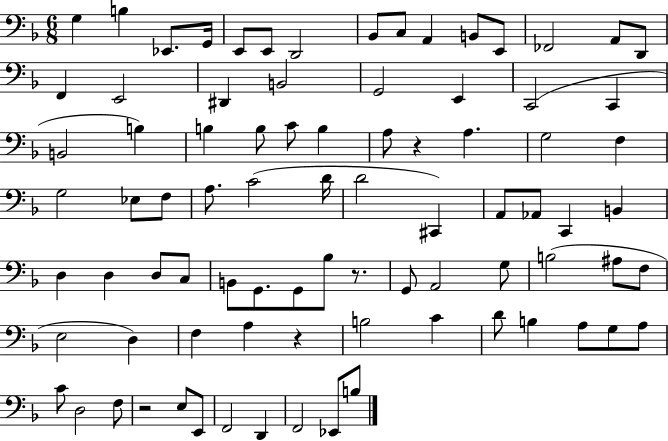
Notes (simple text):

G3/q B3/q Eb2/e. G2/s E2/e E2/e D2/h Bb2/e C3/e A2/q B2/e E2/e Fb2/h A2/e D2/e F2/q E2/h D#2/q B2/h G2/h E2/q C2/h C2/q B2/h B3/q B3/q B3/e C4/e B3/q A3/e R/q A3/q. G3/h F3/q G3/h Eb3/e F3/e A3/e. C4/h D4/s D4/h C#2/q A2/e Ab2/e C2/q B2/q D3/q D3/q D3/e C3/e B2/e G2/e. G2/e Bb3/e R/e. G2/e A2/h G3/e B3/h A#3/e F3/e E3/h D3/q F3/q A3/q R/q B3/h C4/q D4/e B3/q A3/e G3/e A3/e C4/e D3/h F3/e R/h E3/e E2/e F2/h D2/q F2/h Eb2/e B3/e